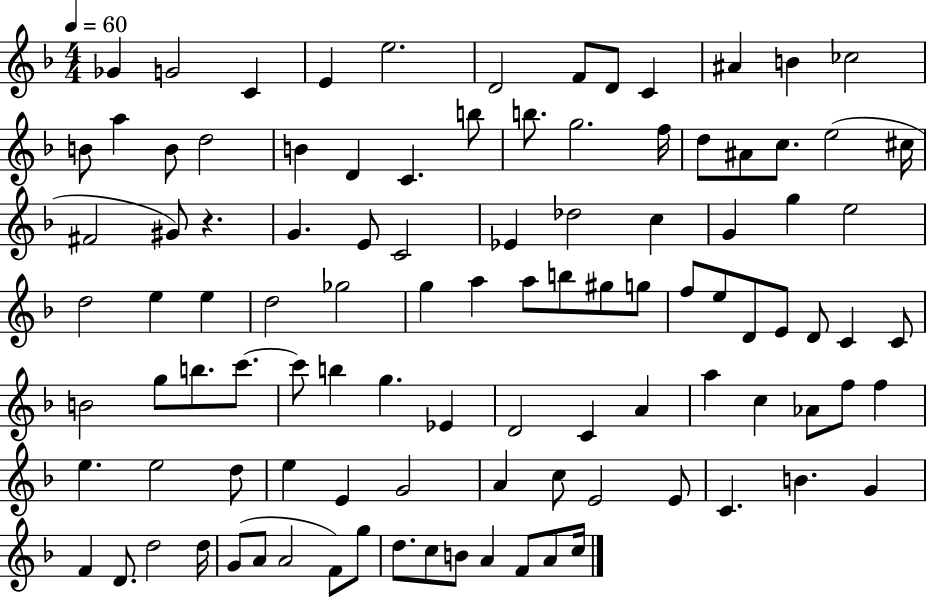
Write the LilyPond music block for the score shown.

{
  \clef treble
  \numericTimeSignature
  \time 4/4
  \key f \major
  \tempo 4 = 60
  ges'4 g'2 c'4 | e'4 e''2. | d'2 f'8 d'8 c'4 | ais'4 b'4 ces''2 | \break b'8 a''4 b'8 d''2 | b'4 d'4 c'4. b''8 | b''8. g''2. f''16 | d''8 ais'8 c''8. e''2( cis''16 | \break fis'2 gis'8) r4. | g'4. e'8 c'2 | ees'4 des''2 c''4 | g'4 g''4 e''2 | \break d''2 e''4 e''4 | d''2 ges''2 | g''4 a''4 a''8 b''8 gis''8 g''8 | f''8 e''8 d'8 e'8 d'8 c'4 c'8 | \break b'2 g''8 b''8. c'''8.~ | c'''8 b''4 g''4. ees'4 | d'2 c'4 a'4 | a''4 c''4 aes'8 f''8 f''4 | \break e''4. e''2 d''8 | e''4 e'4 g'2 | a'4 c''8 e'2 e'8 | c'4. b'4. g'4 | \break f'4 d'8. d''2 d''16 | g'8( a'8 a'2 f'8) g''8 | d''8. c''8 b'8 a'4 f'8 a'8 c''16 | \bar "|."
}